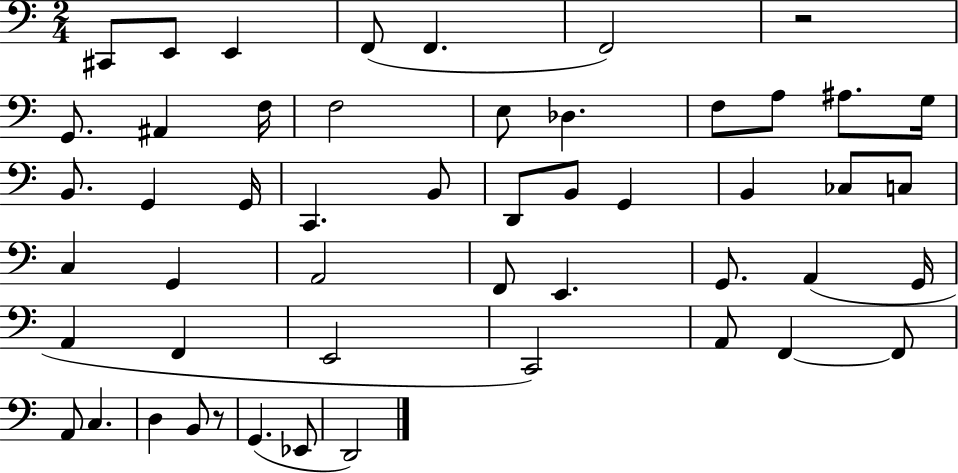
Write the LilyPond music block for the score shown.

{
  \clef bass
  \numericTimeSignature
  \time 2/4
  \key c \major
  cis,8 e,8 e,4 | f,8( f,4. | f,2) | r2 | \break g,8. ais,4 f16 | f2 | e8 des4. | f8 a8 ais8. g16 | \break b,8. g,4 g,16 | c,4. b,8 | d,8 b,8 g,4 | b,4 ces8 c8 | \break c4 g,4 | a,2 | f,8 e,4. | g,8. a,4( g,16 | \break a,4 f,4 | e,2 | c,2) | a,8 f,4~ f,8 | \break a,8 c4. | d4 b,8 r8 | g,4.( ees,8 | d,2) | \break \bar "|."
}